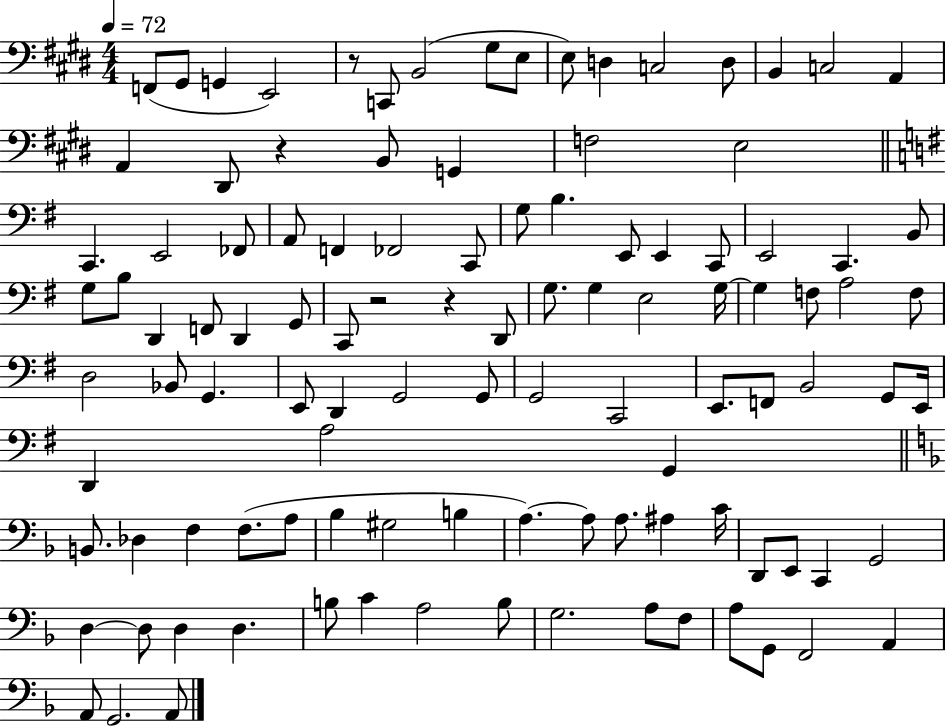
F2/e G#2/e G2/q E2/h R/e C2/e B2/h G#3/e E3/e E3/e D3/q C3/h D3/e B2/q C3/h A2/q A2/q D#2/e R/q B2/e G2/q F3/h E3/h C2/q. E2/h Fb2/e A2/e F2/q Fb2/h C2/e G3/e B3/q. E2/e E2/q C2/e E2/h C2/q. B2/e G3/e B3/e D2/q F2/e D2/q G2/e C2/e R/h R/q D2/e G3/e. G3/q E3/h G3/s G3/q F3/e A3/h F3/e D3/h Bb2/e G2/q. E2/e D2/q G2/h G2/e G2/h C2/h E2/e. F2/e B2/h G2/e E2/s D2/q A3/h G2/q B2/e. Db3/q F3/q F3/e. A3/e Bb3/q G#3/h B3/q A3/q. A3/e A3/e. A#3/q C4/s D2/e E2/e C2/q G2/h D3/q D3/e D3/q D3/q. B3/e C4/q A3/h B3/e G3/h. A3/e F3/e A3/e G2/e F2/h A2/q A2/e G2/h. A2/e